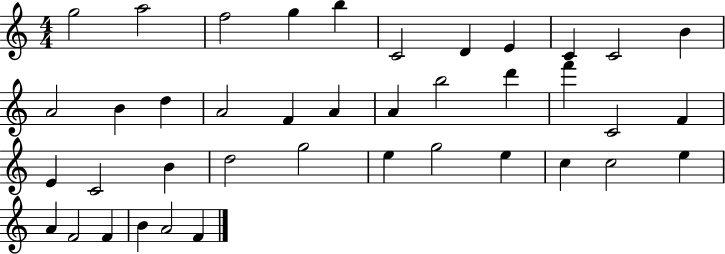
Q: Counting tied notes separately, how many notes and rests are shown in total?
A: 40